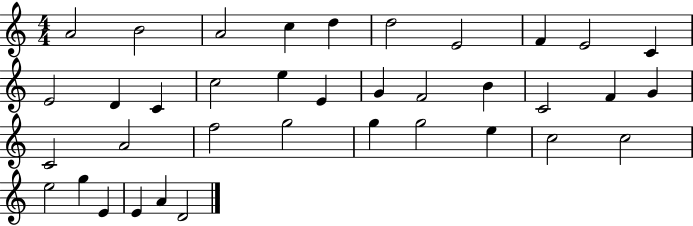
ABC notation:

X:1
T:
M:4/4
L:1/8
K:C
A4 B4 | A4 c2 d2 | d4 E4 | F2 E4 C2 |
E4 D2 C2 | c4 e2 E2 | G2 F4 B2 | C4 F2 G2 |
C4 A4 | f4 g4 | g2 g4 e2 | c4 c4 |
e4 g2 E2 | E2 A2 D4 |]